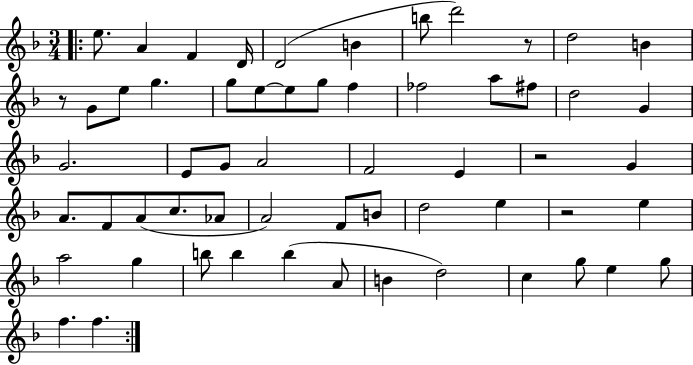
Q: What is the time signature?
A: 3/4